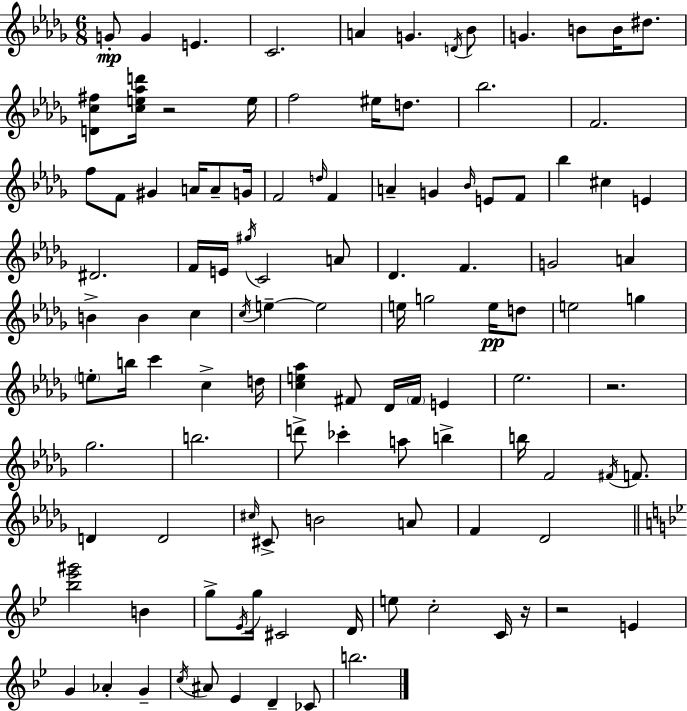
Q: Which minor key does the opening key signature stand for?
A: Bb minor